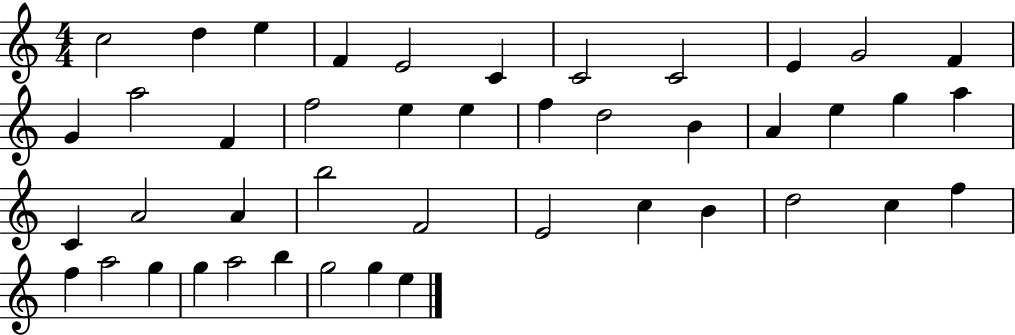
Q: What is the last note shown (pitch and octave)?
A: E5